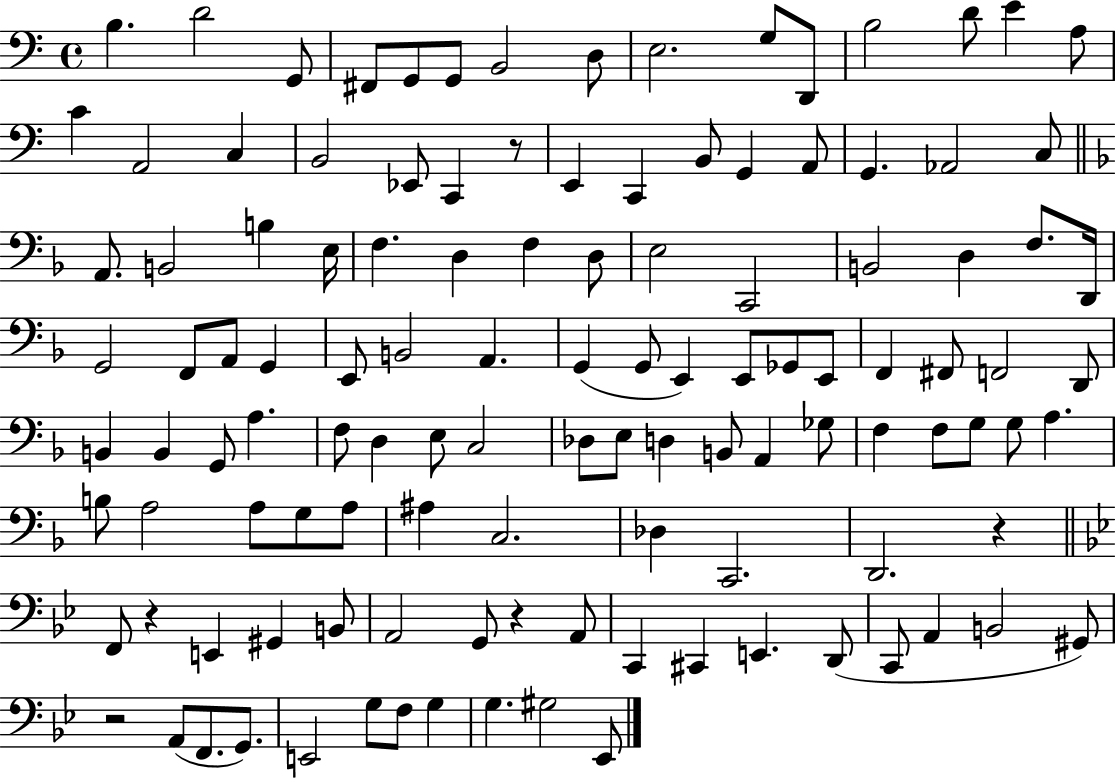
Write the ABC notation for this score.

X:1
T:
M:C
L:1/8
K:C clef=bass
B,3 D4 G,, | ^F,, G,, G,, B,,4 D, | E,6 G, D,, | B,4 D E2 A, |
C2 A,,4 C,2 | B,,4 _E,, C,,2 z | E,,2 C,,2 B,, G,,2 A,, | G,,3 _A,,4 C, ||
K:F clef=bass
A,,3/2 =B,,4 =B,2 E,/2 | F,3 D,2 F,2 D, | E,4 C,,4 | =B,,4 D,2 F,3/2 D,,/2 |
G,,4 F,, A,, G,,2 | E,, =B,,4 A,,3 | (G,,2 G,, E,,2) E,, _G,, E,, | F,,2 ^F,, =F,,4 D,, |
=B,,2 =B,,2 G,, A,3 | F, D,2 E, C,4 | _D, E, =D,2 =B,, A,,2 _G, | F,2 F, G, G, A,3 |
=B, A,4 A, G, A, | ^A,2 C,6 | _D,2 C,,6 | D,,6 z2 ||
K:Bb clef=bass
F,, z2 =E,,2 ^G,,2 =B,, | A,,4 G,, z2 A,, | C,,2 ^C,,2 =E,,3 (D,, | C,, A,,2 =B,,4 ^G,,) |
z4 (A,, F,,3/2 G,,3/2) | =E,,4 G, F, G,2 | G,3 ^G,4 E,, |]